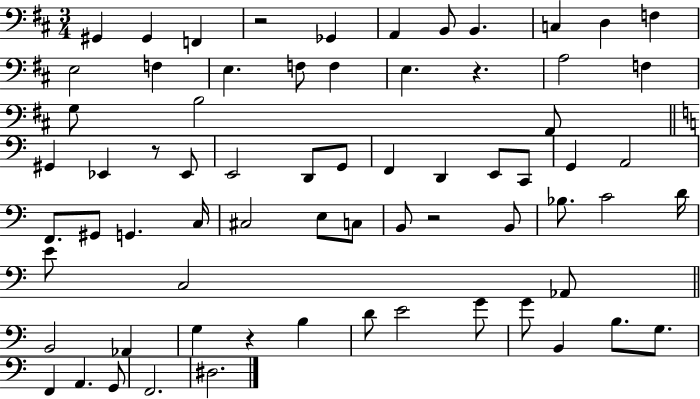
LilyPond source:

{
  \clef bass
  \numericTimeSignature
  \time 3/4
  \key d \major
  gis,4 gis,4 f,4 | r2 ges,4 | a,4 b,8 b,4. | c4 d4 f4 | \break e2 f4 | e4. f8 f4 | e4. r4. | a2 f4 | \break g8 b2 a,8 | \bar "||" \break \key a \minor gis,4 ees,4 r8 ees,8 | e,2 d,8 g,8 | f,4 d,4 e,8 c,8 | g,4 a,2 | \break f,8. gis,8 g,4. c16 | cis2 e8 c8 | b,8 r2 b,8 | bes8. c'2 d'16 | \break e'8 c2 aes,8 | \bar "||" \break \key c \major b,2 aes,4 | g4 r4 b4 | d'8 e'2 g'8 | g'8 b,4 b8. g8. | \break f,4 a,4. g,8 | f,2. | dis2. | \bar "|."
}